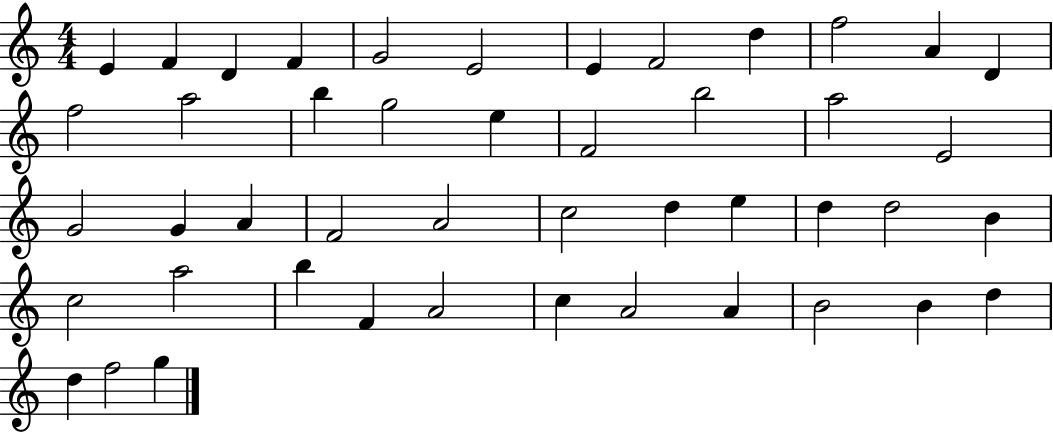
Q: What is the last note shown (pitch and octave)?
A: G5